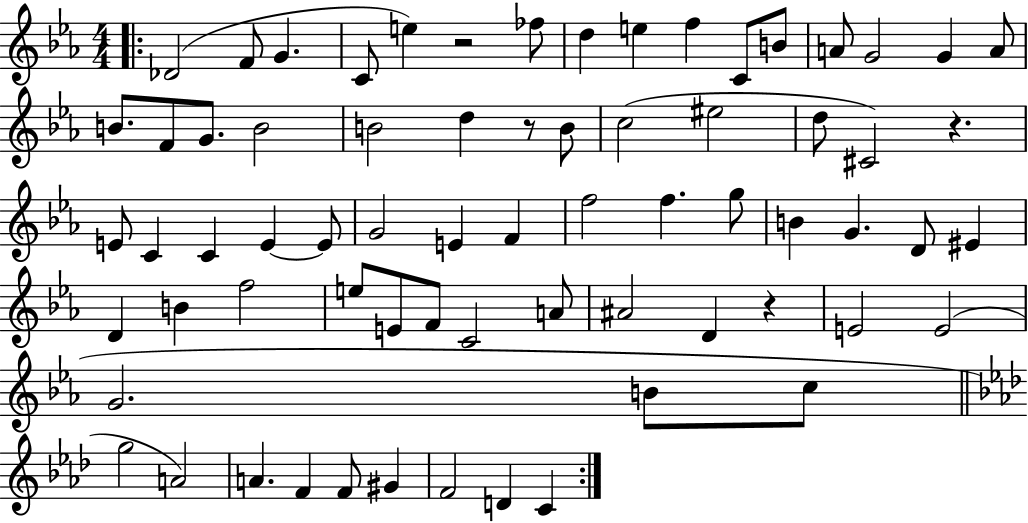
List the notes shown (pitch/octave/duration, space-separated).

Db4/h F4/e G4/q. C4/e E5/q R/h Fb5/e D5/q E5/q F5/q C4/e B4/e A4/e G4/h G4/q A4/e B4/e. F4/e G4/e. B4/h B4/h D5/q R/e B4/e C5/h E#5/h D5/e C#4/h R/q. E4/e C4/q C4/q E4/q E4/e G4/h E4/q F4/q F5/h F5/q. G5/e B4/q G4/q. D4/e E#4/q D4/q B4/q F5/h E5/e E4/e F4/e C4/h A4/e A#4/h D4/q R/q E4/h E4/h G4/h. B4/e C5/e G5/h A4/h A4/q. F4/q F4/e G#4/q F4/h D4/q C4/q